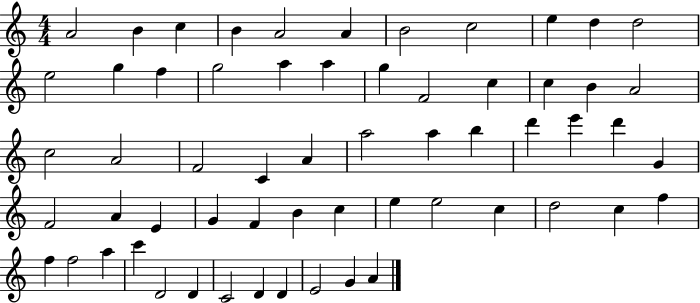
{
  \clef treble
  \numericTimeSignature
  \time 4/4
  \key c \major
  a'2 b'4 c''4 | b'4 a'2 a'4 | b'2 c''2 | e''4 d''4 d''2 | \break e''2 g''4 f''4 | g''2 a''4 a''4 | g''4 f'2 c''4 | c''4 b'4 a'2 | \break c''2 a'2 | f'2 c'4 a'4 | a''2 a''4 b''4 | d'''4 e'''4 d'''4 g'4 | \break f'2 a'4 e'4 | g'4 f'4 b'4 c''4 | e''4 e''2 c''4 | d''2 c''4 f''4 | \break f''4 f''2 a''4 | c'''4 d'2 d'4 | c'2 d'4 d'4 | e'2 g'4 a'4 | \break \bar "|."
}